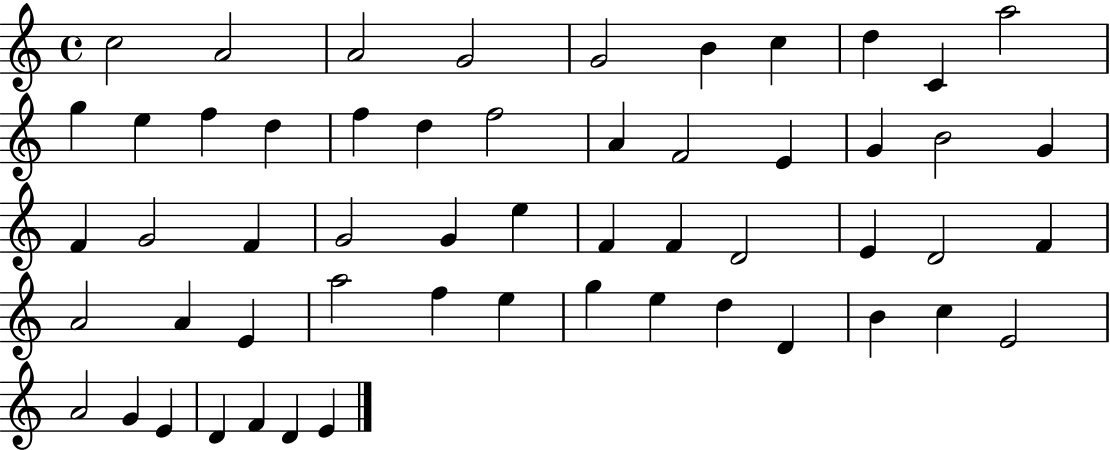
C5/h A4/h A4/h G4/h G4/h B4/q C5/q D5/q C4/q A5/h G5/q E5/q F5/q D5/q F5/q D5/q F5/h A4/q F4/h E4/q G4/q B4/h G4/q F4/q G4/h F4/q G4/h G4/q E5/q F4/q F4/q D4/h E4/q D4/h F4/q A4/h A4/q E4/q A5/h F5/q E5/q G5/q E5/q D5/q D4/q B4/q C5/q E4/h A4/h G4/q E4/q D4/q F4/q D4/q E4/q